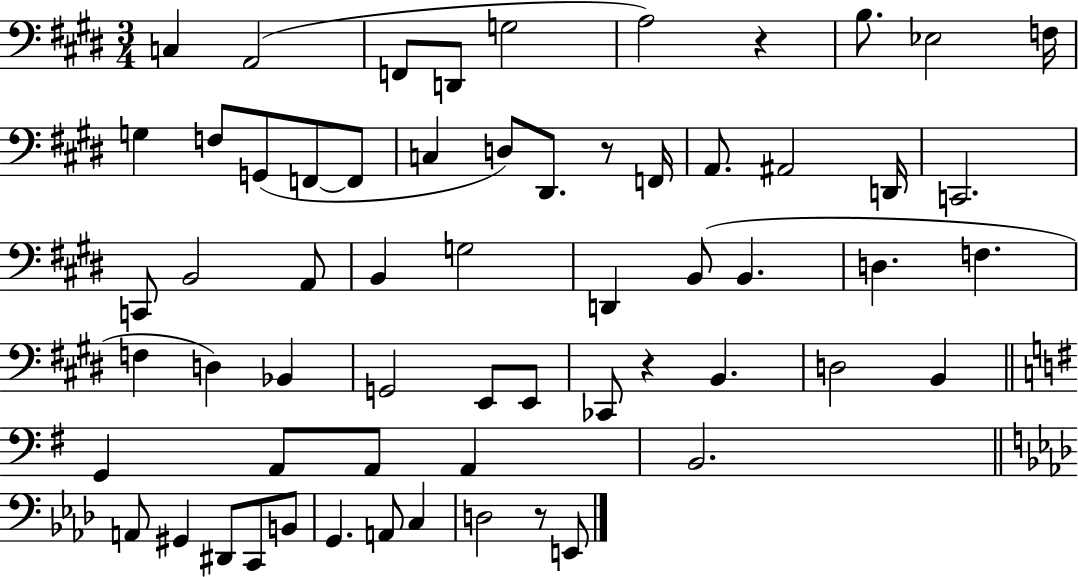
{
  \clef bass
  \numericTimeSignature
  \time 3/4
  \key e \major
  c4 a,2( | f,8 d,8 g2 | a2) r4 | b8. ees2 f16 | \break g4 f8 g,8( f,8~ f,8 | c4 d8) dis,8. r8 f,16 | a,8. ais,2 d,16 | c,2. | \break c,8 b,2 a,8 | b,4 g2 | d,4 b,8( b,4. | d4. f4. | \break f4 d4) bes,4 | g,2 e,8 e,8 | ces,8 r4 b,4. | d2 b,4 | \break \bar "||" \break \key e \minor g,4 a,8 a,8 a,4 | b,2. | \bar "||" \break \key f \minor a,8 gis,4 dis,8 c,8 b,8 | g,4. a,8 c4 | d2 r8 e,8 | \bar "|."
}